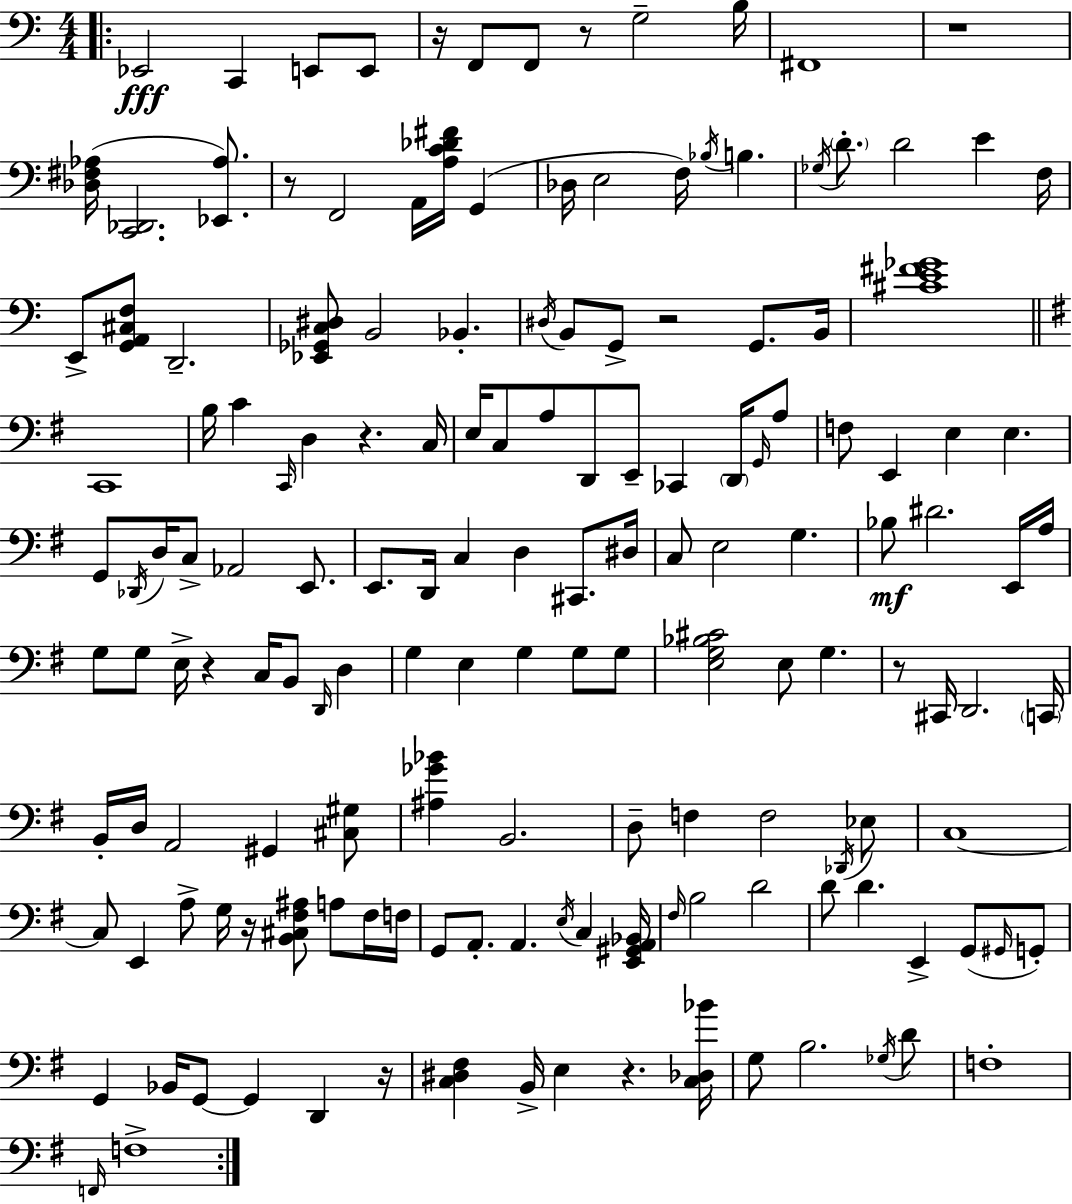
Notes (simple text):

Eb2/h C2/q E2/e E2/e R/s F2/e F2/e R/e G3/h B3/s F#2/w R/w [Db3,F#3,Ab3]/s [C2,Db2]/h. [Eb2,Ab3]/e. R/e F2/h A2/s [A3,C4,Db4,F#4]/s G2/q Db3/s E3/h F3/s {Bb3/s} B3/q. {Gb3/s} D4/e. D4/h E4/q F3/s E2/e [G2,A2,C#3,F3]/e D2/h. [Eb2,Gb2,C3,D#3]/e B2/h Bb2/q. {D#3/s} B2/e G2/e R/h G2/e. B2/s [C#4,E4,F#4,Gb4]/w C2/w B3/s C4/q {C2/s} D3/q R/q. C3/s E3/s C3/e A3/e D2/e E2/e Cb2/q D2/s {G2/s} A3/e F3/e E2/q E3/q E3/q. G2/e {Db2/s} D3/s C3/e Ab2/h E2/e. E2/e. D2/s C3/q D3/q C#2/e. D#3/s C3/e E3/h G3/q. Bb3/e D#4/h. E2/s A3/s G3/e G3/e E3/s R/q C3/s B2/e {D2/s} D3/q G3/q E3/q G3/q G3/e G3/e [E3,G3,Bb3,C#4]/h E3/e G3/q. R/e C#2/s D2/h. C2/s B2/s D3/s A2/h G#2/q [C#3,G#3]/e [A#3,Gb4,Bb4]/q B2/h. D3/e F3/q F3/h {Db2/s} Eb3/e C3/w C3/e E2/q A3/e G3/s R/s [B2,C#3,F#3,A#3]/e A3/e F#3/s F3/s G2/e A2/e. A2/q. {E3/s} C3/q [E2,G#2,A2,Bb2]/s {F#3/s} B3/h D4/h D4/e D4/q. E2/q G2/e {G#2/s} G2/e G2/q Bb2/s G2/e G2/q D2/q R/s [C3,D#3,F#3]/q B2/s E3/q R/q. [C3,Db3,Bb4]/s G3/e B3/h. {Gb3/s} D4/e F3/w {F2/s} F3/w